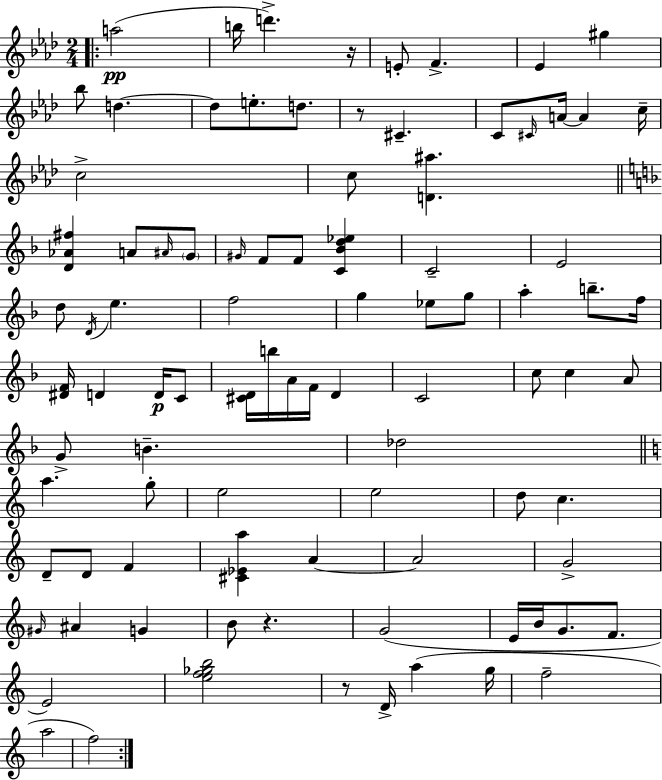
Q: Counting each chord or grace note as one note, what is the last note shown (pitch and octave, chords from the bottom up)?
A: F5